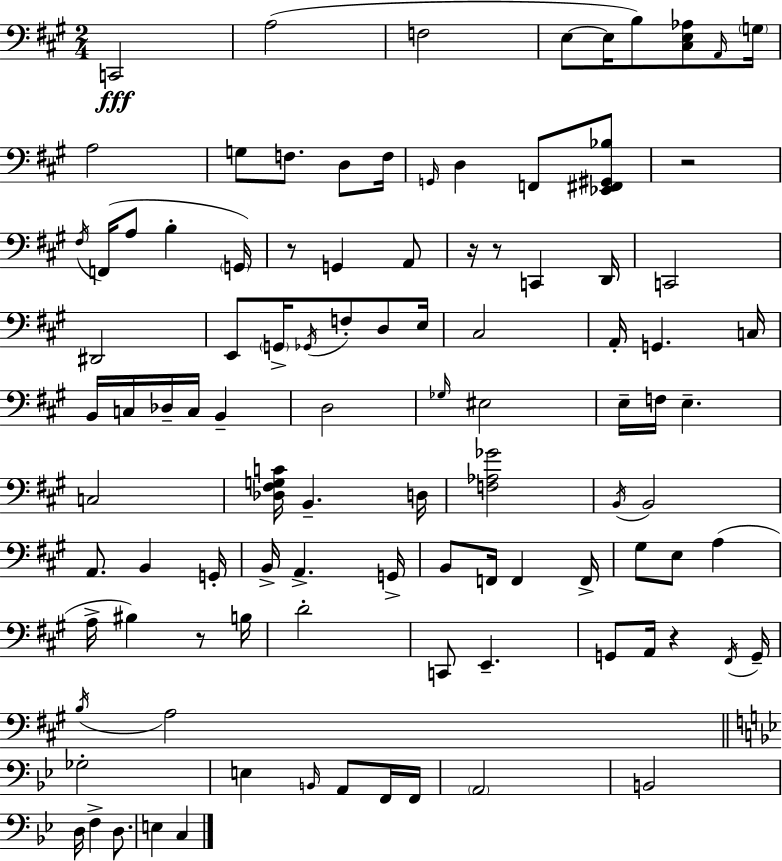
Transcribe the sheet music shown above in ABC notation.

X:1
T:
M:2/4
L:1/8
K:A clef=bass
!fff!=C,,4 | (A,4 | =F,4 | E,- E,/2 B,) [C,E,_A,] {=A,,/2} =G,/2 |
A,4 | =G, =F,3/2 D, =F,/2 | {=G,,/2} D,2 =F,, [_E,,^F,,^G,,_B,] | z4 |
{/F,/2} (=F,,/2 A, .B,2 =G,,/2) | z =G,,2 A,, | z/2 z =C,,2 D,,/2 | =C,,4 |
^D,,4 | E,, !accent!=G,,/2 {/_G,,/2} .=F, D, E,/2 | C,4 | .A,,/2 =G,,3 =C,/2 |
B,,/2 =C,/2 !tenuto!_D,/2 =C,/2 !tenuto!B,,2 | D,4 | {_G,/2} ^E,4 | !tenuto!E,/2 =F,/2 !tenuto!E,3 |
=C,4 | [_D,F,=G,=C]/2 !tenuto!B,,3 =D,/2 | [=F,_A,_G]4 | {/B,,/2} B,,4 |
A,,3/2 B,,2 .=G,,/2 | !accent!B,,/2 !accent!A,,3 !accent!=G,,/2 | B,, =F,,/2 =F,,2 !accent!=F,,/2 | G, E, (A,2 |
!accent!A,/2 ^B,2) z =B,/2 | .D4 | =C,, !tenuto!E,,3 | =G,, A,,/2 z2 {/F,,/2} !tenuto!=G,,/2 |
{/B,/2} A,4 ||
K:Bb clef=bass
._G,4 | =E,2 {=B,,/2} A,, F,,/2 F,,/2 | A,,4 | =B,,4 |
D,/2 !accent!F,2 D,3/2 | =E,2 C,2 |]